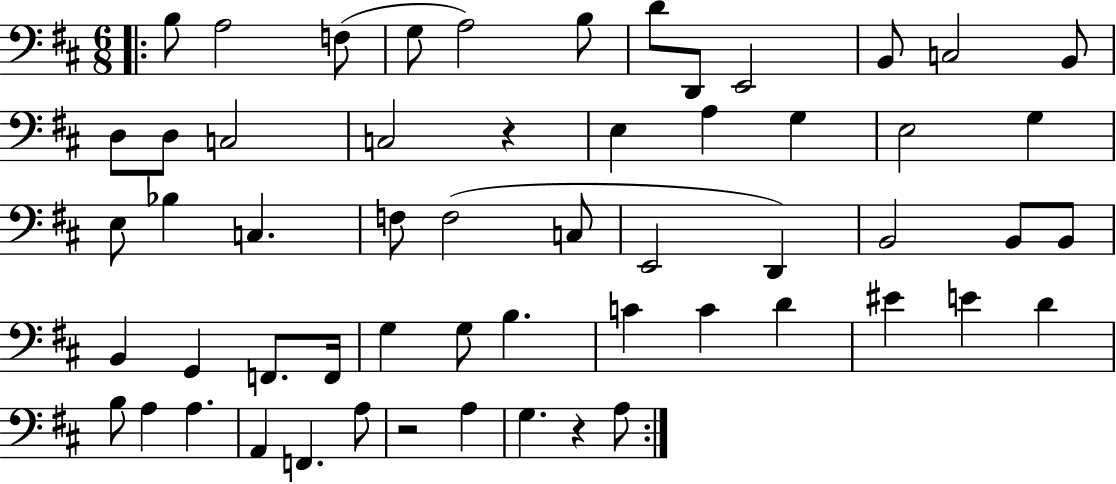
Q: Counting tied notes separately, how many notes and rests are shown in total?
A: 57